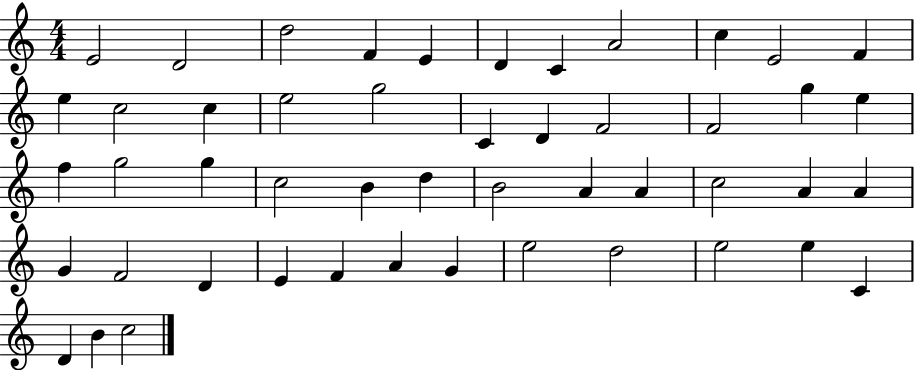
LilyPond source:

{
  \clef treble
  \numericTimeSignature
  \time 4/4
  \key c \major
  e'2 d'2 | d''2 f'4 e'4 | d'4 c'4 a'2 | c''4 e'2 f'4 | \break e''4 c''2 c''4 | e''2 g''2 | c'4 d'4 f'2 | f'2 g''4 e''4 | \break f''4 g''2 g''4 | c''2 b'4 d''4 | b'2 a'4 a'4 | c''2 a'4 a'4 | \break g'4 f'2 d'4 | e'4 f'4 a'4 g'4 | e''2 d''2 | e''2 e''4 c'4 | \break d'4 b'4 c''2 | \bar "|."
}